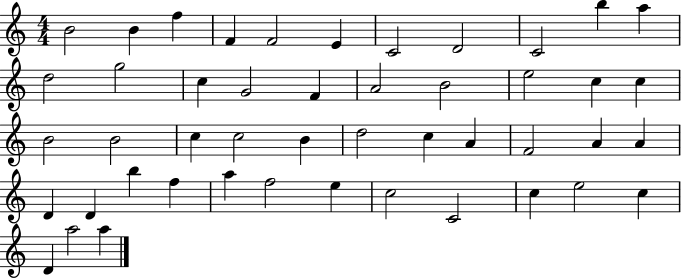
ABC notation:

X:1
T:
M:4/4
L:1/8
K:C
B4 B2 f2 | F2 F4 E2 | C4 D4 | C4 b2 a2 |
d4 g4 | c2 G4 F2 | A4 B4 | e4 c2 c2 |
B4 B4 | c2 c4 B2 | d4 c2 A2 | F4 A2 A2 |
D2 D2 b2 f2 | a2 f4 e2 | c4 C4 | c2 e4 c2 |
D2 a4 a2 |]